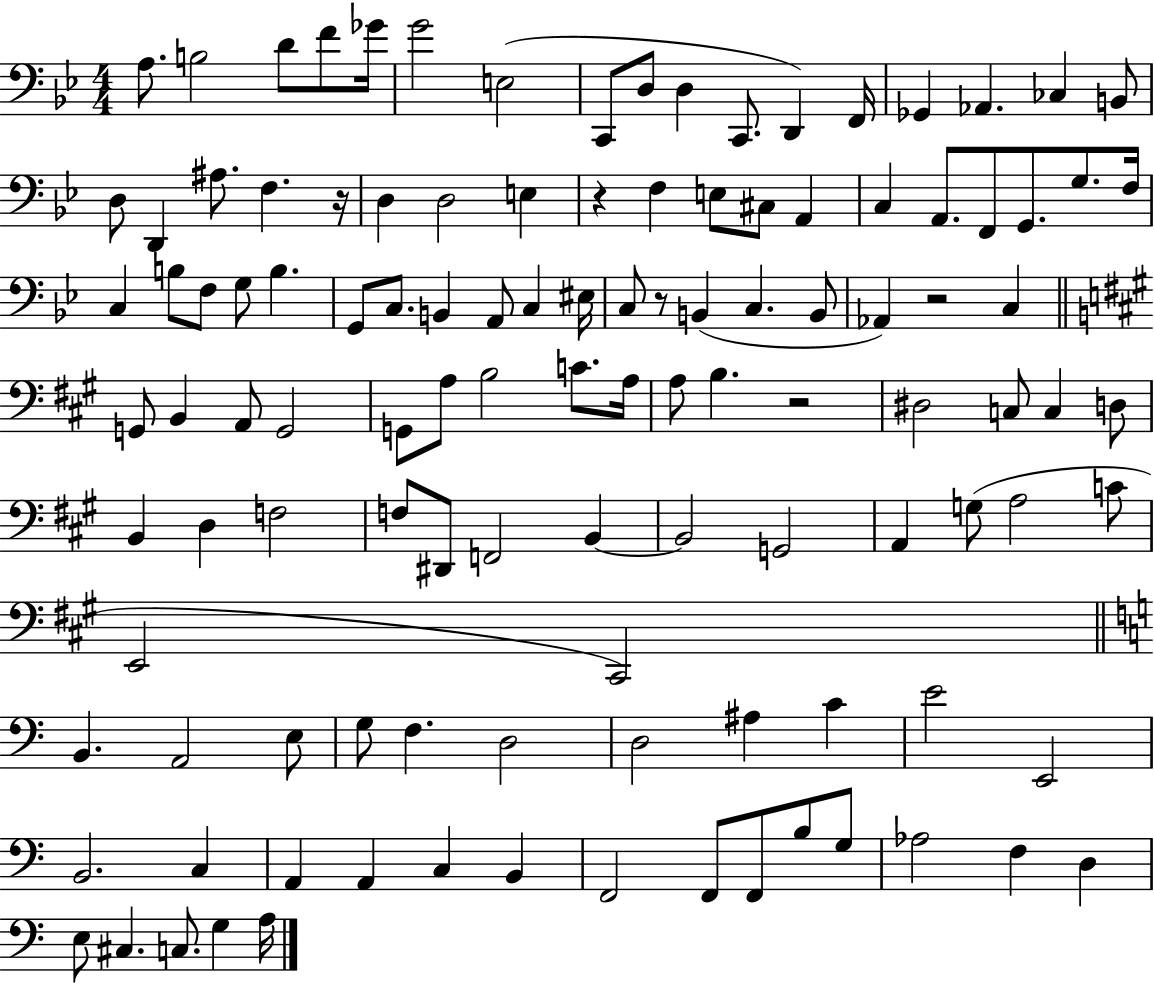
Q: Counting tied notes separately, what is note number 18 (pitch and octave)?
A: D3